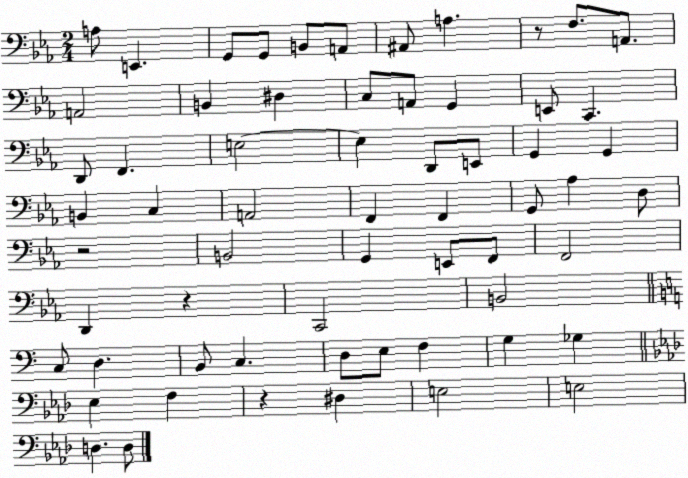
X:1
T:
M:2/4
L:1/8
K:Eb clef=bass
=A, =E,,3 | G,, G,, =B,, =A,, | ^A,, =A,3 | z F,3/2 =A,,3/2 |
=A,,4 | =B,,2 ^D,2 | C, =A,, G,,2 | =E,, C,,3 |
D,, F,,3 | =E,4- | =E,2 D,, =E,, | G,,2 G,,2 |
=B,,2 C,2 | =A,,4 | F,,2 F,,2 | G,, A,2 D, |
z4 | =B,,4 | G,,2 =E,, F,, | F,,4 |
D,,2 z2 | C,,4 | =B,,4 ||
K:C clef=bass
C, D,3 | B,, C,3 | D, E, F,2 | G,2 _G,2 ||
K:Ab clef=bass
E,2 F,2 | z2 ^D,2 | =E,4 | =E,4 |
=D,3 =D, |]